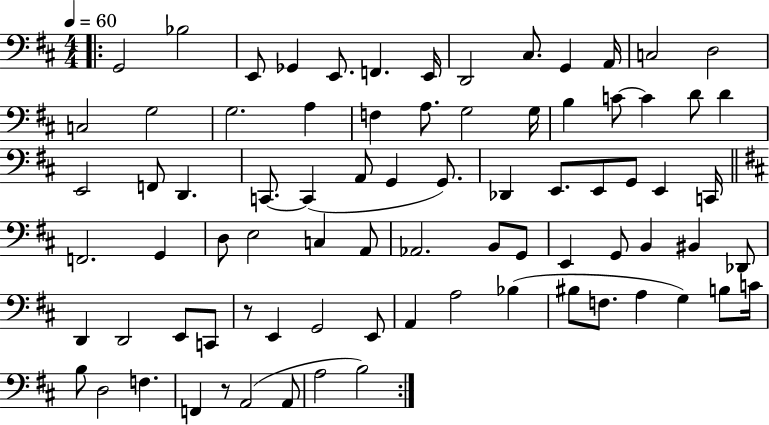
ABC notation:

X:1
T:
M:4/4
L:1/8
Q:1/4=60
K:D clef=bass
|: G,,4 _B,4 | E,, _G,,2 E,,3/2 =F,,3 E,,/2 | D,,4 C,3/2 G,,2 A,,/2 | =C,4 D,4 |
=C,4 G,4 | G,6 A,2 | =F,2 A,3/2 G,4 G,/2 | B,2 =C- =C2 D D2 |
E,,4 =F,, D,,3 | =C,,3/2- (=C,,2 A,, G,,2 G,,3/2) | _D,,2 E,,3/2 E,, G,, E,,2 =C,,/2 ||
K:D clef=bass
=F,,6 G,,2 | D, E,4 =C,2 A,, | _A,,6 B,, G,, | E,,2 G,, B,,2 ^B,,2 _D,, |
D,,2 D,,4 E,, =C,, | z E,,2 G,,4 E,, | A,,2 A,4 (_B,2 | ^B, =F,3/2 A,2 G,2) =B, =C/2 |
B, D,4 =F,3 | =F,,2 z (A,,4 A,, | A,4 B,4) :|